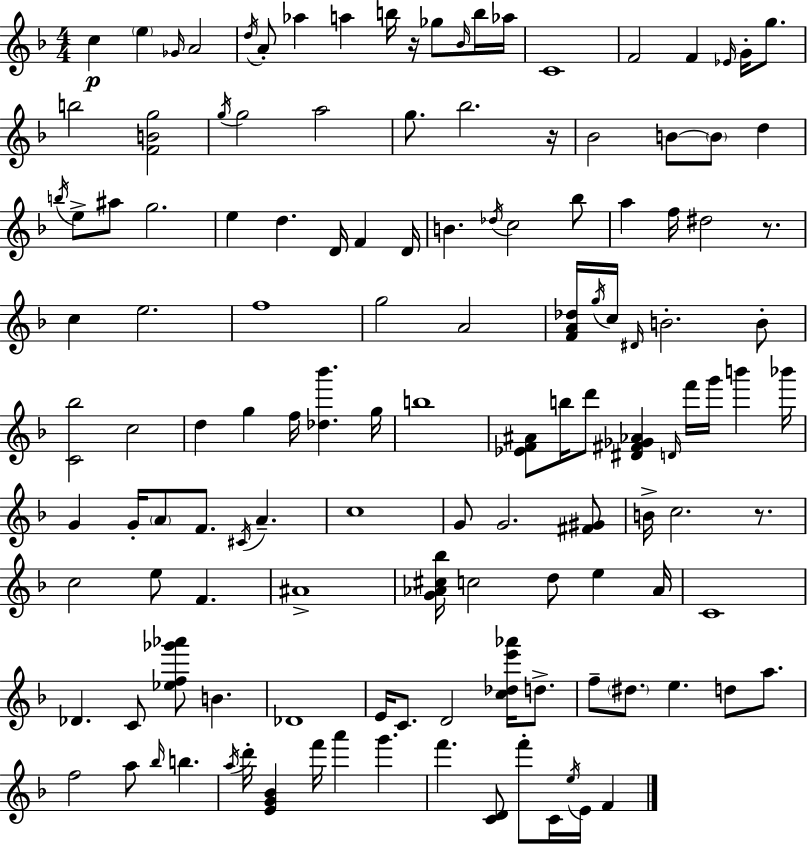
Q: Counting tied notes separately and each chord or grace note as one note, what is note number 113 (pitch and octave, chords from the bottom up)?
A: A5